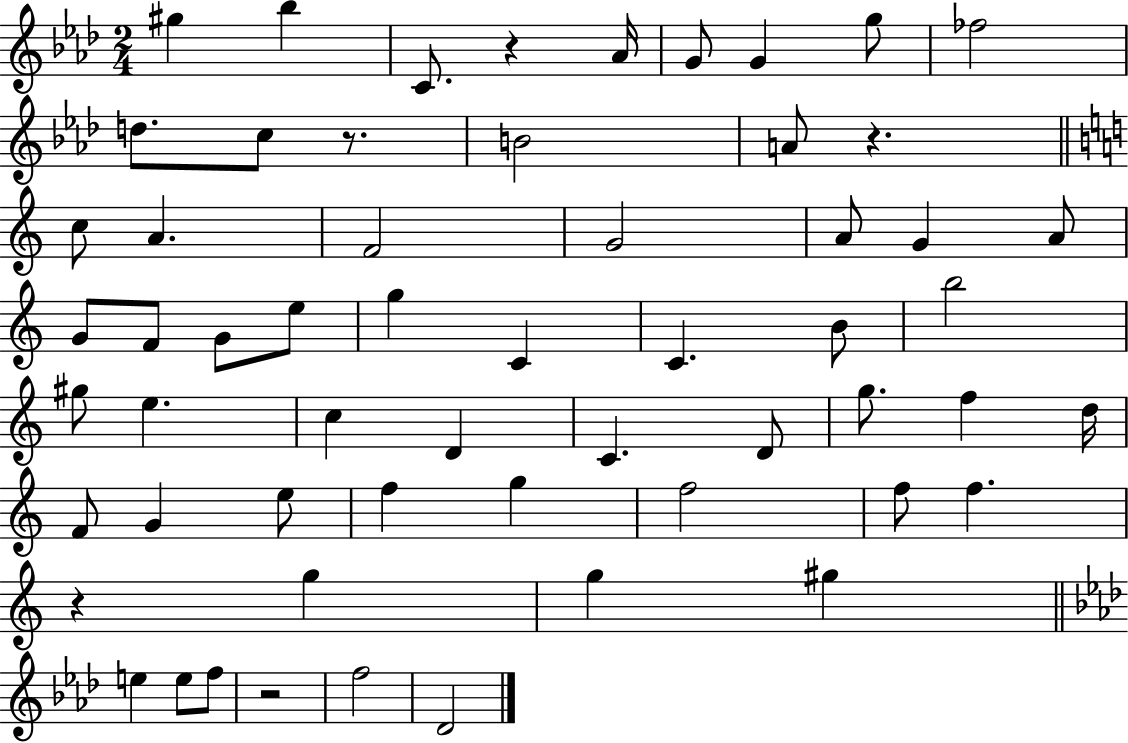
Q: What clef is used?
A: treble